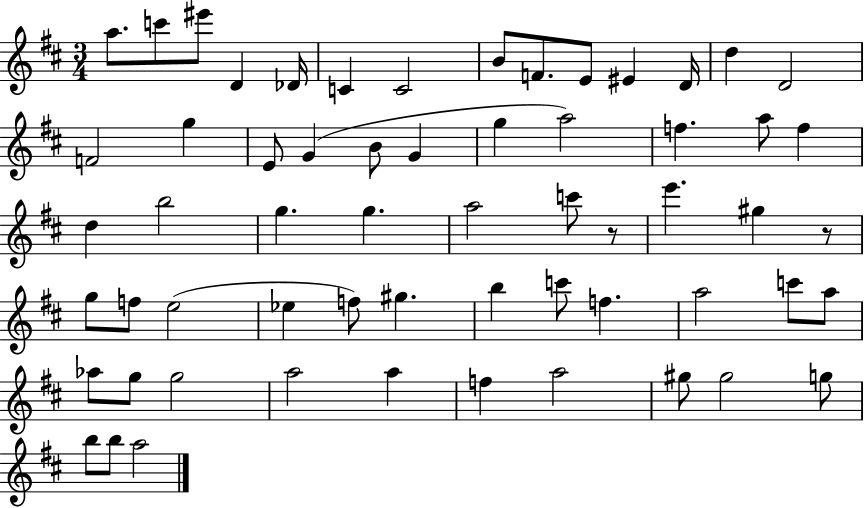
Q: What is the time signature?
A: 3/4